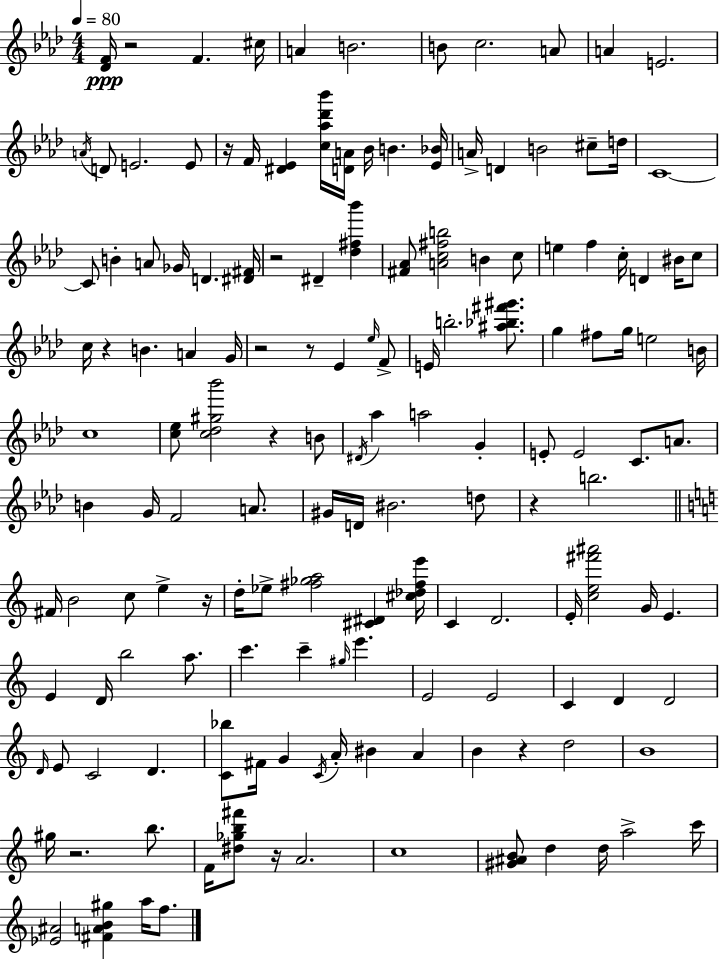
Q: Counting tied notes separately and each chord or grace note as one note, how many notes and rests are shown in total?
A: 150